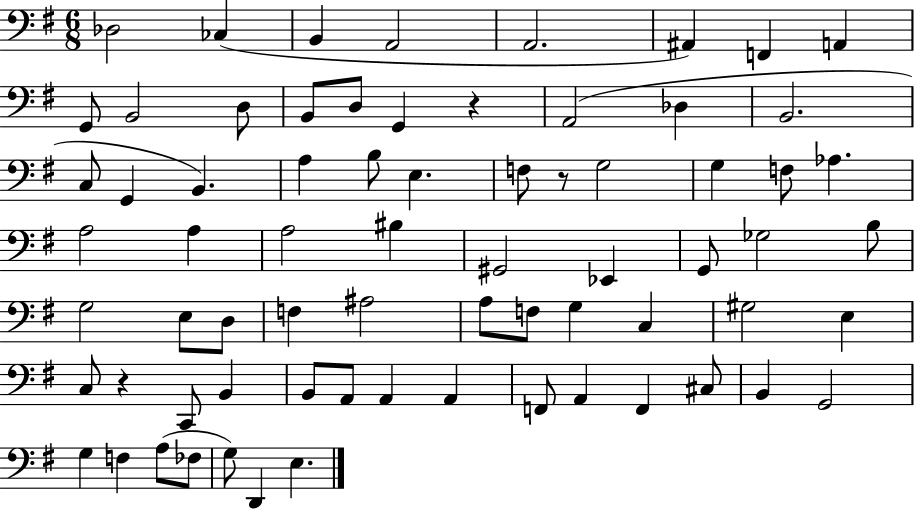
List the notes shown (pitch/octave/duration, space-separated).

Db3/h Cb3/q B2/q A2/h A2/h. A#2/q F2/q A2/q G2/e B2/h D3/e B2/e D3/e G2/q R/q A2/h Db3/q B2/h. C3/e G2/q B2/q. A3/q B3/e E3/q. F3/e R/e G3/h G3/q F3/e Ab3/q. A3/h A3/q A3/h B#3/q G#2/h Eb2/q G2/e Gb3/h B3/e G3/h E3/e D3/e F3/q A#3/h A3/e F3/e G3/q C3/q G#3/h E3/q C3/e R/q C2/e B2/q B2/e A2/e A2/q A2/q F2/e A2/q F2/q C#3/e B2/q G2/h G3/q F3/q A3/e Fb3/e G3/e D2/q E3/q.